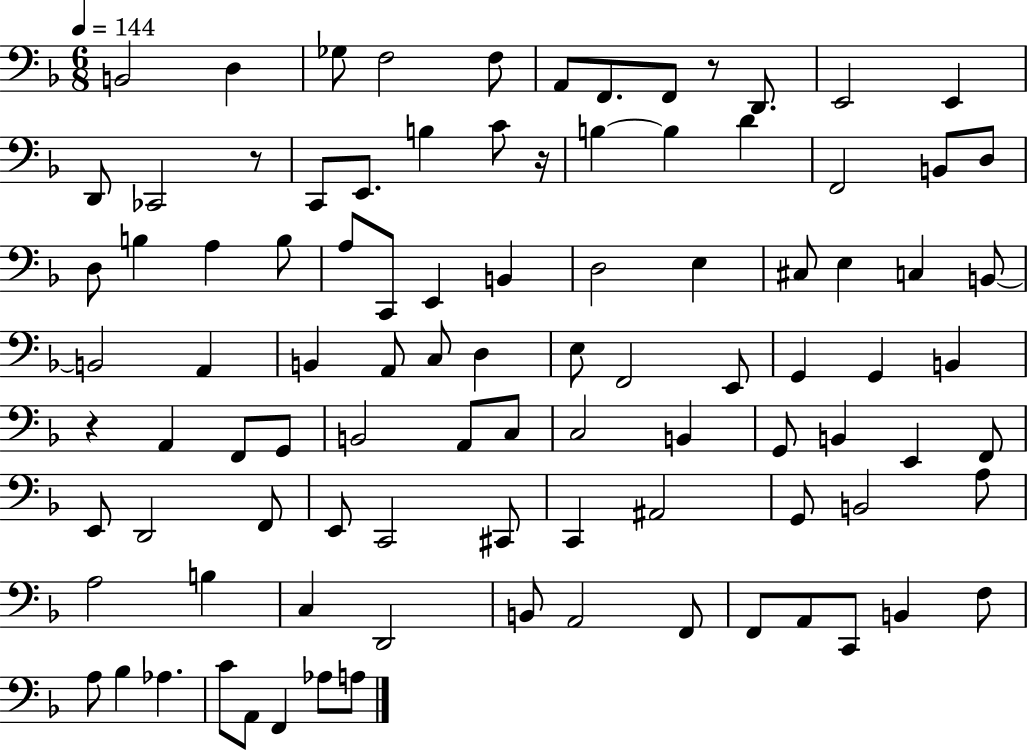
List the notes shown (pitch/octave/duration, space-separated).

B2/h D3/q Gb3/e F3/h F3/e A2/e F2/e. F2/e R/e D2/e. E2/h E2/q D2/e Cb2/h R/e C2/e E2/e. B3/q C4/e R/s B3/q B3/q D4/q F2/h B2/e D3/e D3/e B3/q A3/q B3/e A3/e C2/e E2/q B2/q D3/h E3/q C#3/e E3/q C3/q B2/e B2/h A2/q B2/q A2/e C3/e D3/q E3/e F2/h E2/e G2/q G2/q B2/q R/q A2/q F2/e G2/e B2/h A2/e C3/e C3/h B2/q G2/e B2/q E2/q F2/e E2/e D2/h F2/e E2/e C2/h C#2/e C2/q A#2/h G2/e B2/h A3/e A3/h B3/q C3/q D2/h B2/e A2/h F2/e F2/e A2/e C2/e B2/q F3/e A3/e Bb3/q Ab3/q. C4/e A2/e F2/q Ab3/e A3/e